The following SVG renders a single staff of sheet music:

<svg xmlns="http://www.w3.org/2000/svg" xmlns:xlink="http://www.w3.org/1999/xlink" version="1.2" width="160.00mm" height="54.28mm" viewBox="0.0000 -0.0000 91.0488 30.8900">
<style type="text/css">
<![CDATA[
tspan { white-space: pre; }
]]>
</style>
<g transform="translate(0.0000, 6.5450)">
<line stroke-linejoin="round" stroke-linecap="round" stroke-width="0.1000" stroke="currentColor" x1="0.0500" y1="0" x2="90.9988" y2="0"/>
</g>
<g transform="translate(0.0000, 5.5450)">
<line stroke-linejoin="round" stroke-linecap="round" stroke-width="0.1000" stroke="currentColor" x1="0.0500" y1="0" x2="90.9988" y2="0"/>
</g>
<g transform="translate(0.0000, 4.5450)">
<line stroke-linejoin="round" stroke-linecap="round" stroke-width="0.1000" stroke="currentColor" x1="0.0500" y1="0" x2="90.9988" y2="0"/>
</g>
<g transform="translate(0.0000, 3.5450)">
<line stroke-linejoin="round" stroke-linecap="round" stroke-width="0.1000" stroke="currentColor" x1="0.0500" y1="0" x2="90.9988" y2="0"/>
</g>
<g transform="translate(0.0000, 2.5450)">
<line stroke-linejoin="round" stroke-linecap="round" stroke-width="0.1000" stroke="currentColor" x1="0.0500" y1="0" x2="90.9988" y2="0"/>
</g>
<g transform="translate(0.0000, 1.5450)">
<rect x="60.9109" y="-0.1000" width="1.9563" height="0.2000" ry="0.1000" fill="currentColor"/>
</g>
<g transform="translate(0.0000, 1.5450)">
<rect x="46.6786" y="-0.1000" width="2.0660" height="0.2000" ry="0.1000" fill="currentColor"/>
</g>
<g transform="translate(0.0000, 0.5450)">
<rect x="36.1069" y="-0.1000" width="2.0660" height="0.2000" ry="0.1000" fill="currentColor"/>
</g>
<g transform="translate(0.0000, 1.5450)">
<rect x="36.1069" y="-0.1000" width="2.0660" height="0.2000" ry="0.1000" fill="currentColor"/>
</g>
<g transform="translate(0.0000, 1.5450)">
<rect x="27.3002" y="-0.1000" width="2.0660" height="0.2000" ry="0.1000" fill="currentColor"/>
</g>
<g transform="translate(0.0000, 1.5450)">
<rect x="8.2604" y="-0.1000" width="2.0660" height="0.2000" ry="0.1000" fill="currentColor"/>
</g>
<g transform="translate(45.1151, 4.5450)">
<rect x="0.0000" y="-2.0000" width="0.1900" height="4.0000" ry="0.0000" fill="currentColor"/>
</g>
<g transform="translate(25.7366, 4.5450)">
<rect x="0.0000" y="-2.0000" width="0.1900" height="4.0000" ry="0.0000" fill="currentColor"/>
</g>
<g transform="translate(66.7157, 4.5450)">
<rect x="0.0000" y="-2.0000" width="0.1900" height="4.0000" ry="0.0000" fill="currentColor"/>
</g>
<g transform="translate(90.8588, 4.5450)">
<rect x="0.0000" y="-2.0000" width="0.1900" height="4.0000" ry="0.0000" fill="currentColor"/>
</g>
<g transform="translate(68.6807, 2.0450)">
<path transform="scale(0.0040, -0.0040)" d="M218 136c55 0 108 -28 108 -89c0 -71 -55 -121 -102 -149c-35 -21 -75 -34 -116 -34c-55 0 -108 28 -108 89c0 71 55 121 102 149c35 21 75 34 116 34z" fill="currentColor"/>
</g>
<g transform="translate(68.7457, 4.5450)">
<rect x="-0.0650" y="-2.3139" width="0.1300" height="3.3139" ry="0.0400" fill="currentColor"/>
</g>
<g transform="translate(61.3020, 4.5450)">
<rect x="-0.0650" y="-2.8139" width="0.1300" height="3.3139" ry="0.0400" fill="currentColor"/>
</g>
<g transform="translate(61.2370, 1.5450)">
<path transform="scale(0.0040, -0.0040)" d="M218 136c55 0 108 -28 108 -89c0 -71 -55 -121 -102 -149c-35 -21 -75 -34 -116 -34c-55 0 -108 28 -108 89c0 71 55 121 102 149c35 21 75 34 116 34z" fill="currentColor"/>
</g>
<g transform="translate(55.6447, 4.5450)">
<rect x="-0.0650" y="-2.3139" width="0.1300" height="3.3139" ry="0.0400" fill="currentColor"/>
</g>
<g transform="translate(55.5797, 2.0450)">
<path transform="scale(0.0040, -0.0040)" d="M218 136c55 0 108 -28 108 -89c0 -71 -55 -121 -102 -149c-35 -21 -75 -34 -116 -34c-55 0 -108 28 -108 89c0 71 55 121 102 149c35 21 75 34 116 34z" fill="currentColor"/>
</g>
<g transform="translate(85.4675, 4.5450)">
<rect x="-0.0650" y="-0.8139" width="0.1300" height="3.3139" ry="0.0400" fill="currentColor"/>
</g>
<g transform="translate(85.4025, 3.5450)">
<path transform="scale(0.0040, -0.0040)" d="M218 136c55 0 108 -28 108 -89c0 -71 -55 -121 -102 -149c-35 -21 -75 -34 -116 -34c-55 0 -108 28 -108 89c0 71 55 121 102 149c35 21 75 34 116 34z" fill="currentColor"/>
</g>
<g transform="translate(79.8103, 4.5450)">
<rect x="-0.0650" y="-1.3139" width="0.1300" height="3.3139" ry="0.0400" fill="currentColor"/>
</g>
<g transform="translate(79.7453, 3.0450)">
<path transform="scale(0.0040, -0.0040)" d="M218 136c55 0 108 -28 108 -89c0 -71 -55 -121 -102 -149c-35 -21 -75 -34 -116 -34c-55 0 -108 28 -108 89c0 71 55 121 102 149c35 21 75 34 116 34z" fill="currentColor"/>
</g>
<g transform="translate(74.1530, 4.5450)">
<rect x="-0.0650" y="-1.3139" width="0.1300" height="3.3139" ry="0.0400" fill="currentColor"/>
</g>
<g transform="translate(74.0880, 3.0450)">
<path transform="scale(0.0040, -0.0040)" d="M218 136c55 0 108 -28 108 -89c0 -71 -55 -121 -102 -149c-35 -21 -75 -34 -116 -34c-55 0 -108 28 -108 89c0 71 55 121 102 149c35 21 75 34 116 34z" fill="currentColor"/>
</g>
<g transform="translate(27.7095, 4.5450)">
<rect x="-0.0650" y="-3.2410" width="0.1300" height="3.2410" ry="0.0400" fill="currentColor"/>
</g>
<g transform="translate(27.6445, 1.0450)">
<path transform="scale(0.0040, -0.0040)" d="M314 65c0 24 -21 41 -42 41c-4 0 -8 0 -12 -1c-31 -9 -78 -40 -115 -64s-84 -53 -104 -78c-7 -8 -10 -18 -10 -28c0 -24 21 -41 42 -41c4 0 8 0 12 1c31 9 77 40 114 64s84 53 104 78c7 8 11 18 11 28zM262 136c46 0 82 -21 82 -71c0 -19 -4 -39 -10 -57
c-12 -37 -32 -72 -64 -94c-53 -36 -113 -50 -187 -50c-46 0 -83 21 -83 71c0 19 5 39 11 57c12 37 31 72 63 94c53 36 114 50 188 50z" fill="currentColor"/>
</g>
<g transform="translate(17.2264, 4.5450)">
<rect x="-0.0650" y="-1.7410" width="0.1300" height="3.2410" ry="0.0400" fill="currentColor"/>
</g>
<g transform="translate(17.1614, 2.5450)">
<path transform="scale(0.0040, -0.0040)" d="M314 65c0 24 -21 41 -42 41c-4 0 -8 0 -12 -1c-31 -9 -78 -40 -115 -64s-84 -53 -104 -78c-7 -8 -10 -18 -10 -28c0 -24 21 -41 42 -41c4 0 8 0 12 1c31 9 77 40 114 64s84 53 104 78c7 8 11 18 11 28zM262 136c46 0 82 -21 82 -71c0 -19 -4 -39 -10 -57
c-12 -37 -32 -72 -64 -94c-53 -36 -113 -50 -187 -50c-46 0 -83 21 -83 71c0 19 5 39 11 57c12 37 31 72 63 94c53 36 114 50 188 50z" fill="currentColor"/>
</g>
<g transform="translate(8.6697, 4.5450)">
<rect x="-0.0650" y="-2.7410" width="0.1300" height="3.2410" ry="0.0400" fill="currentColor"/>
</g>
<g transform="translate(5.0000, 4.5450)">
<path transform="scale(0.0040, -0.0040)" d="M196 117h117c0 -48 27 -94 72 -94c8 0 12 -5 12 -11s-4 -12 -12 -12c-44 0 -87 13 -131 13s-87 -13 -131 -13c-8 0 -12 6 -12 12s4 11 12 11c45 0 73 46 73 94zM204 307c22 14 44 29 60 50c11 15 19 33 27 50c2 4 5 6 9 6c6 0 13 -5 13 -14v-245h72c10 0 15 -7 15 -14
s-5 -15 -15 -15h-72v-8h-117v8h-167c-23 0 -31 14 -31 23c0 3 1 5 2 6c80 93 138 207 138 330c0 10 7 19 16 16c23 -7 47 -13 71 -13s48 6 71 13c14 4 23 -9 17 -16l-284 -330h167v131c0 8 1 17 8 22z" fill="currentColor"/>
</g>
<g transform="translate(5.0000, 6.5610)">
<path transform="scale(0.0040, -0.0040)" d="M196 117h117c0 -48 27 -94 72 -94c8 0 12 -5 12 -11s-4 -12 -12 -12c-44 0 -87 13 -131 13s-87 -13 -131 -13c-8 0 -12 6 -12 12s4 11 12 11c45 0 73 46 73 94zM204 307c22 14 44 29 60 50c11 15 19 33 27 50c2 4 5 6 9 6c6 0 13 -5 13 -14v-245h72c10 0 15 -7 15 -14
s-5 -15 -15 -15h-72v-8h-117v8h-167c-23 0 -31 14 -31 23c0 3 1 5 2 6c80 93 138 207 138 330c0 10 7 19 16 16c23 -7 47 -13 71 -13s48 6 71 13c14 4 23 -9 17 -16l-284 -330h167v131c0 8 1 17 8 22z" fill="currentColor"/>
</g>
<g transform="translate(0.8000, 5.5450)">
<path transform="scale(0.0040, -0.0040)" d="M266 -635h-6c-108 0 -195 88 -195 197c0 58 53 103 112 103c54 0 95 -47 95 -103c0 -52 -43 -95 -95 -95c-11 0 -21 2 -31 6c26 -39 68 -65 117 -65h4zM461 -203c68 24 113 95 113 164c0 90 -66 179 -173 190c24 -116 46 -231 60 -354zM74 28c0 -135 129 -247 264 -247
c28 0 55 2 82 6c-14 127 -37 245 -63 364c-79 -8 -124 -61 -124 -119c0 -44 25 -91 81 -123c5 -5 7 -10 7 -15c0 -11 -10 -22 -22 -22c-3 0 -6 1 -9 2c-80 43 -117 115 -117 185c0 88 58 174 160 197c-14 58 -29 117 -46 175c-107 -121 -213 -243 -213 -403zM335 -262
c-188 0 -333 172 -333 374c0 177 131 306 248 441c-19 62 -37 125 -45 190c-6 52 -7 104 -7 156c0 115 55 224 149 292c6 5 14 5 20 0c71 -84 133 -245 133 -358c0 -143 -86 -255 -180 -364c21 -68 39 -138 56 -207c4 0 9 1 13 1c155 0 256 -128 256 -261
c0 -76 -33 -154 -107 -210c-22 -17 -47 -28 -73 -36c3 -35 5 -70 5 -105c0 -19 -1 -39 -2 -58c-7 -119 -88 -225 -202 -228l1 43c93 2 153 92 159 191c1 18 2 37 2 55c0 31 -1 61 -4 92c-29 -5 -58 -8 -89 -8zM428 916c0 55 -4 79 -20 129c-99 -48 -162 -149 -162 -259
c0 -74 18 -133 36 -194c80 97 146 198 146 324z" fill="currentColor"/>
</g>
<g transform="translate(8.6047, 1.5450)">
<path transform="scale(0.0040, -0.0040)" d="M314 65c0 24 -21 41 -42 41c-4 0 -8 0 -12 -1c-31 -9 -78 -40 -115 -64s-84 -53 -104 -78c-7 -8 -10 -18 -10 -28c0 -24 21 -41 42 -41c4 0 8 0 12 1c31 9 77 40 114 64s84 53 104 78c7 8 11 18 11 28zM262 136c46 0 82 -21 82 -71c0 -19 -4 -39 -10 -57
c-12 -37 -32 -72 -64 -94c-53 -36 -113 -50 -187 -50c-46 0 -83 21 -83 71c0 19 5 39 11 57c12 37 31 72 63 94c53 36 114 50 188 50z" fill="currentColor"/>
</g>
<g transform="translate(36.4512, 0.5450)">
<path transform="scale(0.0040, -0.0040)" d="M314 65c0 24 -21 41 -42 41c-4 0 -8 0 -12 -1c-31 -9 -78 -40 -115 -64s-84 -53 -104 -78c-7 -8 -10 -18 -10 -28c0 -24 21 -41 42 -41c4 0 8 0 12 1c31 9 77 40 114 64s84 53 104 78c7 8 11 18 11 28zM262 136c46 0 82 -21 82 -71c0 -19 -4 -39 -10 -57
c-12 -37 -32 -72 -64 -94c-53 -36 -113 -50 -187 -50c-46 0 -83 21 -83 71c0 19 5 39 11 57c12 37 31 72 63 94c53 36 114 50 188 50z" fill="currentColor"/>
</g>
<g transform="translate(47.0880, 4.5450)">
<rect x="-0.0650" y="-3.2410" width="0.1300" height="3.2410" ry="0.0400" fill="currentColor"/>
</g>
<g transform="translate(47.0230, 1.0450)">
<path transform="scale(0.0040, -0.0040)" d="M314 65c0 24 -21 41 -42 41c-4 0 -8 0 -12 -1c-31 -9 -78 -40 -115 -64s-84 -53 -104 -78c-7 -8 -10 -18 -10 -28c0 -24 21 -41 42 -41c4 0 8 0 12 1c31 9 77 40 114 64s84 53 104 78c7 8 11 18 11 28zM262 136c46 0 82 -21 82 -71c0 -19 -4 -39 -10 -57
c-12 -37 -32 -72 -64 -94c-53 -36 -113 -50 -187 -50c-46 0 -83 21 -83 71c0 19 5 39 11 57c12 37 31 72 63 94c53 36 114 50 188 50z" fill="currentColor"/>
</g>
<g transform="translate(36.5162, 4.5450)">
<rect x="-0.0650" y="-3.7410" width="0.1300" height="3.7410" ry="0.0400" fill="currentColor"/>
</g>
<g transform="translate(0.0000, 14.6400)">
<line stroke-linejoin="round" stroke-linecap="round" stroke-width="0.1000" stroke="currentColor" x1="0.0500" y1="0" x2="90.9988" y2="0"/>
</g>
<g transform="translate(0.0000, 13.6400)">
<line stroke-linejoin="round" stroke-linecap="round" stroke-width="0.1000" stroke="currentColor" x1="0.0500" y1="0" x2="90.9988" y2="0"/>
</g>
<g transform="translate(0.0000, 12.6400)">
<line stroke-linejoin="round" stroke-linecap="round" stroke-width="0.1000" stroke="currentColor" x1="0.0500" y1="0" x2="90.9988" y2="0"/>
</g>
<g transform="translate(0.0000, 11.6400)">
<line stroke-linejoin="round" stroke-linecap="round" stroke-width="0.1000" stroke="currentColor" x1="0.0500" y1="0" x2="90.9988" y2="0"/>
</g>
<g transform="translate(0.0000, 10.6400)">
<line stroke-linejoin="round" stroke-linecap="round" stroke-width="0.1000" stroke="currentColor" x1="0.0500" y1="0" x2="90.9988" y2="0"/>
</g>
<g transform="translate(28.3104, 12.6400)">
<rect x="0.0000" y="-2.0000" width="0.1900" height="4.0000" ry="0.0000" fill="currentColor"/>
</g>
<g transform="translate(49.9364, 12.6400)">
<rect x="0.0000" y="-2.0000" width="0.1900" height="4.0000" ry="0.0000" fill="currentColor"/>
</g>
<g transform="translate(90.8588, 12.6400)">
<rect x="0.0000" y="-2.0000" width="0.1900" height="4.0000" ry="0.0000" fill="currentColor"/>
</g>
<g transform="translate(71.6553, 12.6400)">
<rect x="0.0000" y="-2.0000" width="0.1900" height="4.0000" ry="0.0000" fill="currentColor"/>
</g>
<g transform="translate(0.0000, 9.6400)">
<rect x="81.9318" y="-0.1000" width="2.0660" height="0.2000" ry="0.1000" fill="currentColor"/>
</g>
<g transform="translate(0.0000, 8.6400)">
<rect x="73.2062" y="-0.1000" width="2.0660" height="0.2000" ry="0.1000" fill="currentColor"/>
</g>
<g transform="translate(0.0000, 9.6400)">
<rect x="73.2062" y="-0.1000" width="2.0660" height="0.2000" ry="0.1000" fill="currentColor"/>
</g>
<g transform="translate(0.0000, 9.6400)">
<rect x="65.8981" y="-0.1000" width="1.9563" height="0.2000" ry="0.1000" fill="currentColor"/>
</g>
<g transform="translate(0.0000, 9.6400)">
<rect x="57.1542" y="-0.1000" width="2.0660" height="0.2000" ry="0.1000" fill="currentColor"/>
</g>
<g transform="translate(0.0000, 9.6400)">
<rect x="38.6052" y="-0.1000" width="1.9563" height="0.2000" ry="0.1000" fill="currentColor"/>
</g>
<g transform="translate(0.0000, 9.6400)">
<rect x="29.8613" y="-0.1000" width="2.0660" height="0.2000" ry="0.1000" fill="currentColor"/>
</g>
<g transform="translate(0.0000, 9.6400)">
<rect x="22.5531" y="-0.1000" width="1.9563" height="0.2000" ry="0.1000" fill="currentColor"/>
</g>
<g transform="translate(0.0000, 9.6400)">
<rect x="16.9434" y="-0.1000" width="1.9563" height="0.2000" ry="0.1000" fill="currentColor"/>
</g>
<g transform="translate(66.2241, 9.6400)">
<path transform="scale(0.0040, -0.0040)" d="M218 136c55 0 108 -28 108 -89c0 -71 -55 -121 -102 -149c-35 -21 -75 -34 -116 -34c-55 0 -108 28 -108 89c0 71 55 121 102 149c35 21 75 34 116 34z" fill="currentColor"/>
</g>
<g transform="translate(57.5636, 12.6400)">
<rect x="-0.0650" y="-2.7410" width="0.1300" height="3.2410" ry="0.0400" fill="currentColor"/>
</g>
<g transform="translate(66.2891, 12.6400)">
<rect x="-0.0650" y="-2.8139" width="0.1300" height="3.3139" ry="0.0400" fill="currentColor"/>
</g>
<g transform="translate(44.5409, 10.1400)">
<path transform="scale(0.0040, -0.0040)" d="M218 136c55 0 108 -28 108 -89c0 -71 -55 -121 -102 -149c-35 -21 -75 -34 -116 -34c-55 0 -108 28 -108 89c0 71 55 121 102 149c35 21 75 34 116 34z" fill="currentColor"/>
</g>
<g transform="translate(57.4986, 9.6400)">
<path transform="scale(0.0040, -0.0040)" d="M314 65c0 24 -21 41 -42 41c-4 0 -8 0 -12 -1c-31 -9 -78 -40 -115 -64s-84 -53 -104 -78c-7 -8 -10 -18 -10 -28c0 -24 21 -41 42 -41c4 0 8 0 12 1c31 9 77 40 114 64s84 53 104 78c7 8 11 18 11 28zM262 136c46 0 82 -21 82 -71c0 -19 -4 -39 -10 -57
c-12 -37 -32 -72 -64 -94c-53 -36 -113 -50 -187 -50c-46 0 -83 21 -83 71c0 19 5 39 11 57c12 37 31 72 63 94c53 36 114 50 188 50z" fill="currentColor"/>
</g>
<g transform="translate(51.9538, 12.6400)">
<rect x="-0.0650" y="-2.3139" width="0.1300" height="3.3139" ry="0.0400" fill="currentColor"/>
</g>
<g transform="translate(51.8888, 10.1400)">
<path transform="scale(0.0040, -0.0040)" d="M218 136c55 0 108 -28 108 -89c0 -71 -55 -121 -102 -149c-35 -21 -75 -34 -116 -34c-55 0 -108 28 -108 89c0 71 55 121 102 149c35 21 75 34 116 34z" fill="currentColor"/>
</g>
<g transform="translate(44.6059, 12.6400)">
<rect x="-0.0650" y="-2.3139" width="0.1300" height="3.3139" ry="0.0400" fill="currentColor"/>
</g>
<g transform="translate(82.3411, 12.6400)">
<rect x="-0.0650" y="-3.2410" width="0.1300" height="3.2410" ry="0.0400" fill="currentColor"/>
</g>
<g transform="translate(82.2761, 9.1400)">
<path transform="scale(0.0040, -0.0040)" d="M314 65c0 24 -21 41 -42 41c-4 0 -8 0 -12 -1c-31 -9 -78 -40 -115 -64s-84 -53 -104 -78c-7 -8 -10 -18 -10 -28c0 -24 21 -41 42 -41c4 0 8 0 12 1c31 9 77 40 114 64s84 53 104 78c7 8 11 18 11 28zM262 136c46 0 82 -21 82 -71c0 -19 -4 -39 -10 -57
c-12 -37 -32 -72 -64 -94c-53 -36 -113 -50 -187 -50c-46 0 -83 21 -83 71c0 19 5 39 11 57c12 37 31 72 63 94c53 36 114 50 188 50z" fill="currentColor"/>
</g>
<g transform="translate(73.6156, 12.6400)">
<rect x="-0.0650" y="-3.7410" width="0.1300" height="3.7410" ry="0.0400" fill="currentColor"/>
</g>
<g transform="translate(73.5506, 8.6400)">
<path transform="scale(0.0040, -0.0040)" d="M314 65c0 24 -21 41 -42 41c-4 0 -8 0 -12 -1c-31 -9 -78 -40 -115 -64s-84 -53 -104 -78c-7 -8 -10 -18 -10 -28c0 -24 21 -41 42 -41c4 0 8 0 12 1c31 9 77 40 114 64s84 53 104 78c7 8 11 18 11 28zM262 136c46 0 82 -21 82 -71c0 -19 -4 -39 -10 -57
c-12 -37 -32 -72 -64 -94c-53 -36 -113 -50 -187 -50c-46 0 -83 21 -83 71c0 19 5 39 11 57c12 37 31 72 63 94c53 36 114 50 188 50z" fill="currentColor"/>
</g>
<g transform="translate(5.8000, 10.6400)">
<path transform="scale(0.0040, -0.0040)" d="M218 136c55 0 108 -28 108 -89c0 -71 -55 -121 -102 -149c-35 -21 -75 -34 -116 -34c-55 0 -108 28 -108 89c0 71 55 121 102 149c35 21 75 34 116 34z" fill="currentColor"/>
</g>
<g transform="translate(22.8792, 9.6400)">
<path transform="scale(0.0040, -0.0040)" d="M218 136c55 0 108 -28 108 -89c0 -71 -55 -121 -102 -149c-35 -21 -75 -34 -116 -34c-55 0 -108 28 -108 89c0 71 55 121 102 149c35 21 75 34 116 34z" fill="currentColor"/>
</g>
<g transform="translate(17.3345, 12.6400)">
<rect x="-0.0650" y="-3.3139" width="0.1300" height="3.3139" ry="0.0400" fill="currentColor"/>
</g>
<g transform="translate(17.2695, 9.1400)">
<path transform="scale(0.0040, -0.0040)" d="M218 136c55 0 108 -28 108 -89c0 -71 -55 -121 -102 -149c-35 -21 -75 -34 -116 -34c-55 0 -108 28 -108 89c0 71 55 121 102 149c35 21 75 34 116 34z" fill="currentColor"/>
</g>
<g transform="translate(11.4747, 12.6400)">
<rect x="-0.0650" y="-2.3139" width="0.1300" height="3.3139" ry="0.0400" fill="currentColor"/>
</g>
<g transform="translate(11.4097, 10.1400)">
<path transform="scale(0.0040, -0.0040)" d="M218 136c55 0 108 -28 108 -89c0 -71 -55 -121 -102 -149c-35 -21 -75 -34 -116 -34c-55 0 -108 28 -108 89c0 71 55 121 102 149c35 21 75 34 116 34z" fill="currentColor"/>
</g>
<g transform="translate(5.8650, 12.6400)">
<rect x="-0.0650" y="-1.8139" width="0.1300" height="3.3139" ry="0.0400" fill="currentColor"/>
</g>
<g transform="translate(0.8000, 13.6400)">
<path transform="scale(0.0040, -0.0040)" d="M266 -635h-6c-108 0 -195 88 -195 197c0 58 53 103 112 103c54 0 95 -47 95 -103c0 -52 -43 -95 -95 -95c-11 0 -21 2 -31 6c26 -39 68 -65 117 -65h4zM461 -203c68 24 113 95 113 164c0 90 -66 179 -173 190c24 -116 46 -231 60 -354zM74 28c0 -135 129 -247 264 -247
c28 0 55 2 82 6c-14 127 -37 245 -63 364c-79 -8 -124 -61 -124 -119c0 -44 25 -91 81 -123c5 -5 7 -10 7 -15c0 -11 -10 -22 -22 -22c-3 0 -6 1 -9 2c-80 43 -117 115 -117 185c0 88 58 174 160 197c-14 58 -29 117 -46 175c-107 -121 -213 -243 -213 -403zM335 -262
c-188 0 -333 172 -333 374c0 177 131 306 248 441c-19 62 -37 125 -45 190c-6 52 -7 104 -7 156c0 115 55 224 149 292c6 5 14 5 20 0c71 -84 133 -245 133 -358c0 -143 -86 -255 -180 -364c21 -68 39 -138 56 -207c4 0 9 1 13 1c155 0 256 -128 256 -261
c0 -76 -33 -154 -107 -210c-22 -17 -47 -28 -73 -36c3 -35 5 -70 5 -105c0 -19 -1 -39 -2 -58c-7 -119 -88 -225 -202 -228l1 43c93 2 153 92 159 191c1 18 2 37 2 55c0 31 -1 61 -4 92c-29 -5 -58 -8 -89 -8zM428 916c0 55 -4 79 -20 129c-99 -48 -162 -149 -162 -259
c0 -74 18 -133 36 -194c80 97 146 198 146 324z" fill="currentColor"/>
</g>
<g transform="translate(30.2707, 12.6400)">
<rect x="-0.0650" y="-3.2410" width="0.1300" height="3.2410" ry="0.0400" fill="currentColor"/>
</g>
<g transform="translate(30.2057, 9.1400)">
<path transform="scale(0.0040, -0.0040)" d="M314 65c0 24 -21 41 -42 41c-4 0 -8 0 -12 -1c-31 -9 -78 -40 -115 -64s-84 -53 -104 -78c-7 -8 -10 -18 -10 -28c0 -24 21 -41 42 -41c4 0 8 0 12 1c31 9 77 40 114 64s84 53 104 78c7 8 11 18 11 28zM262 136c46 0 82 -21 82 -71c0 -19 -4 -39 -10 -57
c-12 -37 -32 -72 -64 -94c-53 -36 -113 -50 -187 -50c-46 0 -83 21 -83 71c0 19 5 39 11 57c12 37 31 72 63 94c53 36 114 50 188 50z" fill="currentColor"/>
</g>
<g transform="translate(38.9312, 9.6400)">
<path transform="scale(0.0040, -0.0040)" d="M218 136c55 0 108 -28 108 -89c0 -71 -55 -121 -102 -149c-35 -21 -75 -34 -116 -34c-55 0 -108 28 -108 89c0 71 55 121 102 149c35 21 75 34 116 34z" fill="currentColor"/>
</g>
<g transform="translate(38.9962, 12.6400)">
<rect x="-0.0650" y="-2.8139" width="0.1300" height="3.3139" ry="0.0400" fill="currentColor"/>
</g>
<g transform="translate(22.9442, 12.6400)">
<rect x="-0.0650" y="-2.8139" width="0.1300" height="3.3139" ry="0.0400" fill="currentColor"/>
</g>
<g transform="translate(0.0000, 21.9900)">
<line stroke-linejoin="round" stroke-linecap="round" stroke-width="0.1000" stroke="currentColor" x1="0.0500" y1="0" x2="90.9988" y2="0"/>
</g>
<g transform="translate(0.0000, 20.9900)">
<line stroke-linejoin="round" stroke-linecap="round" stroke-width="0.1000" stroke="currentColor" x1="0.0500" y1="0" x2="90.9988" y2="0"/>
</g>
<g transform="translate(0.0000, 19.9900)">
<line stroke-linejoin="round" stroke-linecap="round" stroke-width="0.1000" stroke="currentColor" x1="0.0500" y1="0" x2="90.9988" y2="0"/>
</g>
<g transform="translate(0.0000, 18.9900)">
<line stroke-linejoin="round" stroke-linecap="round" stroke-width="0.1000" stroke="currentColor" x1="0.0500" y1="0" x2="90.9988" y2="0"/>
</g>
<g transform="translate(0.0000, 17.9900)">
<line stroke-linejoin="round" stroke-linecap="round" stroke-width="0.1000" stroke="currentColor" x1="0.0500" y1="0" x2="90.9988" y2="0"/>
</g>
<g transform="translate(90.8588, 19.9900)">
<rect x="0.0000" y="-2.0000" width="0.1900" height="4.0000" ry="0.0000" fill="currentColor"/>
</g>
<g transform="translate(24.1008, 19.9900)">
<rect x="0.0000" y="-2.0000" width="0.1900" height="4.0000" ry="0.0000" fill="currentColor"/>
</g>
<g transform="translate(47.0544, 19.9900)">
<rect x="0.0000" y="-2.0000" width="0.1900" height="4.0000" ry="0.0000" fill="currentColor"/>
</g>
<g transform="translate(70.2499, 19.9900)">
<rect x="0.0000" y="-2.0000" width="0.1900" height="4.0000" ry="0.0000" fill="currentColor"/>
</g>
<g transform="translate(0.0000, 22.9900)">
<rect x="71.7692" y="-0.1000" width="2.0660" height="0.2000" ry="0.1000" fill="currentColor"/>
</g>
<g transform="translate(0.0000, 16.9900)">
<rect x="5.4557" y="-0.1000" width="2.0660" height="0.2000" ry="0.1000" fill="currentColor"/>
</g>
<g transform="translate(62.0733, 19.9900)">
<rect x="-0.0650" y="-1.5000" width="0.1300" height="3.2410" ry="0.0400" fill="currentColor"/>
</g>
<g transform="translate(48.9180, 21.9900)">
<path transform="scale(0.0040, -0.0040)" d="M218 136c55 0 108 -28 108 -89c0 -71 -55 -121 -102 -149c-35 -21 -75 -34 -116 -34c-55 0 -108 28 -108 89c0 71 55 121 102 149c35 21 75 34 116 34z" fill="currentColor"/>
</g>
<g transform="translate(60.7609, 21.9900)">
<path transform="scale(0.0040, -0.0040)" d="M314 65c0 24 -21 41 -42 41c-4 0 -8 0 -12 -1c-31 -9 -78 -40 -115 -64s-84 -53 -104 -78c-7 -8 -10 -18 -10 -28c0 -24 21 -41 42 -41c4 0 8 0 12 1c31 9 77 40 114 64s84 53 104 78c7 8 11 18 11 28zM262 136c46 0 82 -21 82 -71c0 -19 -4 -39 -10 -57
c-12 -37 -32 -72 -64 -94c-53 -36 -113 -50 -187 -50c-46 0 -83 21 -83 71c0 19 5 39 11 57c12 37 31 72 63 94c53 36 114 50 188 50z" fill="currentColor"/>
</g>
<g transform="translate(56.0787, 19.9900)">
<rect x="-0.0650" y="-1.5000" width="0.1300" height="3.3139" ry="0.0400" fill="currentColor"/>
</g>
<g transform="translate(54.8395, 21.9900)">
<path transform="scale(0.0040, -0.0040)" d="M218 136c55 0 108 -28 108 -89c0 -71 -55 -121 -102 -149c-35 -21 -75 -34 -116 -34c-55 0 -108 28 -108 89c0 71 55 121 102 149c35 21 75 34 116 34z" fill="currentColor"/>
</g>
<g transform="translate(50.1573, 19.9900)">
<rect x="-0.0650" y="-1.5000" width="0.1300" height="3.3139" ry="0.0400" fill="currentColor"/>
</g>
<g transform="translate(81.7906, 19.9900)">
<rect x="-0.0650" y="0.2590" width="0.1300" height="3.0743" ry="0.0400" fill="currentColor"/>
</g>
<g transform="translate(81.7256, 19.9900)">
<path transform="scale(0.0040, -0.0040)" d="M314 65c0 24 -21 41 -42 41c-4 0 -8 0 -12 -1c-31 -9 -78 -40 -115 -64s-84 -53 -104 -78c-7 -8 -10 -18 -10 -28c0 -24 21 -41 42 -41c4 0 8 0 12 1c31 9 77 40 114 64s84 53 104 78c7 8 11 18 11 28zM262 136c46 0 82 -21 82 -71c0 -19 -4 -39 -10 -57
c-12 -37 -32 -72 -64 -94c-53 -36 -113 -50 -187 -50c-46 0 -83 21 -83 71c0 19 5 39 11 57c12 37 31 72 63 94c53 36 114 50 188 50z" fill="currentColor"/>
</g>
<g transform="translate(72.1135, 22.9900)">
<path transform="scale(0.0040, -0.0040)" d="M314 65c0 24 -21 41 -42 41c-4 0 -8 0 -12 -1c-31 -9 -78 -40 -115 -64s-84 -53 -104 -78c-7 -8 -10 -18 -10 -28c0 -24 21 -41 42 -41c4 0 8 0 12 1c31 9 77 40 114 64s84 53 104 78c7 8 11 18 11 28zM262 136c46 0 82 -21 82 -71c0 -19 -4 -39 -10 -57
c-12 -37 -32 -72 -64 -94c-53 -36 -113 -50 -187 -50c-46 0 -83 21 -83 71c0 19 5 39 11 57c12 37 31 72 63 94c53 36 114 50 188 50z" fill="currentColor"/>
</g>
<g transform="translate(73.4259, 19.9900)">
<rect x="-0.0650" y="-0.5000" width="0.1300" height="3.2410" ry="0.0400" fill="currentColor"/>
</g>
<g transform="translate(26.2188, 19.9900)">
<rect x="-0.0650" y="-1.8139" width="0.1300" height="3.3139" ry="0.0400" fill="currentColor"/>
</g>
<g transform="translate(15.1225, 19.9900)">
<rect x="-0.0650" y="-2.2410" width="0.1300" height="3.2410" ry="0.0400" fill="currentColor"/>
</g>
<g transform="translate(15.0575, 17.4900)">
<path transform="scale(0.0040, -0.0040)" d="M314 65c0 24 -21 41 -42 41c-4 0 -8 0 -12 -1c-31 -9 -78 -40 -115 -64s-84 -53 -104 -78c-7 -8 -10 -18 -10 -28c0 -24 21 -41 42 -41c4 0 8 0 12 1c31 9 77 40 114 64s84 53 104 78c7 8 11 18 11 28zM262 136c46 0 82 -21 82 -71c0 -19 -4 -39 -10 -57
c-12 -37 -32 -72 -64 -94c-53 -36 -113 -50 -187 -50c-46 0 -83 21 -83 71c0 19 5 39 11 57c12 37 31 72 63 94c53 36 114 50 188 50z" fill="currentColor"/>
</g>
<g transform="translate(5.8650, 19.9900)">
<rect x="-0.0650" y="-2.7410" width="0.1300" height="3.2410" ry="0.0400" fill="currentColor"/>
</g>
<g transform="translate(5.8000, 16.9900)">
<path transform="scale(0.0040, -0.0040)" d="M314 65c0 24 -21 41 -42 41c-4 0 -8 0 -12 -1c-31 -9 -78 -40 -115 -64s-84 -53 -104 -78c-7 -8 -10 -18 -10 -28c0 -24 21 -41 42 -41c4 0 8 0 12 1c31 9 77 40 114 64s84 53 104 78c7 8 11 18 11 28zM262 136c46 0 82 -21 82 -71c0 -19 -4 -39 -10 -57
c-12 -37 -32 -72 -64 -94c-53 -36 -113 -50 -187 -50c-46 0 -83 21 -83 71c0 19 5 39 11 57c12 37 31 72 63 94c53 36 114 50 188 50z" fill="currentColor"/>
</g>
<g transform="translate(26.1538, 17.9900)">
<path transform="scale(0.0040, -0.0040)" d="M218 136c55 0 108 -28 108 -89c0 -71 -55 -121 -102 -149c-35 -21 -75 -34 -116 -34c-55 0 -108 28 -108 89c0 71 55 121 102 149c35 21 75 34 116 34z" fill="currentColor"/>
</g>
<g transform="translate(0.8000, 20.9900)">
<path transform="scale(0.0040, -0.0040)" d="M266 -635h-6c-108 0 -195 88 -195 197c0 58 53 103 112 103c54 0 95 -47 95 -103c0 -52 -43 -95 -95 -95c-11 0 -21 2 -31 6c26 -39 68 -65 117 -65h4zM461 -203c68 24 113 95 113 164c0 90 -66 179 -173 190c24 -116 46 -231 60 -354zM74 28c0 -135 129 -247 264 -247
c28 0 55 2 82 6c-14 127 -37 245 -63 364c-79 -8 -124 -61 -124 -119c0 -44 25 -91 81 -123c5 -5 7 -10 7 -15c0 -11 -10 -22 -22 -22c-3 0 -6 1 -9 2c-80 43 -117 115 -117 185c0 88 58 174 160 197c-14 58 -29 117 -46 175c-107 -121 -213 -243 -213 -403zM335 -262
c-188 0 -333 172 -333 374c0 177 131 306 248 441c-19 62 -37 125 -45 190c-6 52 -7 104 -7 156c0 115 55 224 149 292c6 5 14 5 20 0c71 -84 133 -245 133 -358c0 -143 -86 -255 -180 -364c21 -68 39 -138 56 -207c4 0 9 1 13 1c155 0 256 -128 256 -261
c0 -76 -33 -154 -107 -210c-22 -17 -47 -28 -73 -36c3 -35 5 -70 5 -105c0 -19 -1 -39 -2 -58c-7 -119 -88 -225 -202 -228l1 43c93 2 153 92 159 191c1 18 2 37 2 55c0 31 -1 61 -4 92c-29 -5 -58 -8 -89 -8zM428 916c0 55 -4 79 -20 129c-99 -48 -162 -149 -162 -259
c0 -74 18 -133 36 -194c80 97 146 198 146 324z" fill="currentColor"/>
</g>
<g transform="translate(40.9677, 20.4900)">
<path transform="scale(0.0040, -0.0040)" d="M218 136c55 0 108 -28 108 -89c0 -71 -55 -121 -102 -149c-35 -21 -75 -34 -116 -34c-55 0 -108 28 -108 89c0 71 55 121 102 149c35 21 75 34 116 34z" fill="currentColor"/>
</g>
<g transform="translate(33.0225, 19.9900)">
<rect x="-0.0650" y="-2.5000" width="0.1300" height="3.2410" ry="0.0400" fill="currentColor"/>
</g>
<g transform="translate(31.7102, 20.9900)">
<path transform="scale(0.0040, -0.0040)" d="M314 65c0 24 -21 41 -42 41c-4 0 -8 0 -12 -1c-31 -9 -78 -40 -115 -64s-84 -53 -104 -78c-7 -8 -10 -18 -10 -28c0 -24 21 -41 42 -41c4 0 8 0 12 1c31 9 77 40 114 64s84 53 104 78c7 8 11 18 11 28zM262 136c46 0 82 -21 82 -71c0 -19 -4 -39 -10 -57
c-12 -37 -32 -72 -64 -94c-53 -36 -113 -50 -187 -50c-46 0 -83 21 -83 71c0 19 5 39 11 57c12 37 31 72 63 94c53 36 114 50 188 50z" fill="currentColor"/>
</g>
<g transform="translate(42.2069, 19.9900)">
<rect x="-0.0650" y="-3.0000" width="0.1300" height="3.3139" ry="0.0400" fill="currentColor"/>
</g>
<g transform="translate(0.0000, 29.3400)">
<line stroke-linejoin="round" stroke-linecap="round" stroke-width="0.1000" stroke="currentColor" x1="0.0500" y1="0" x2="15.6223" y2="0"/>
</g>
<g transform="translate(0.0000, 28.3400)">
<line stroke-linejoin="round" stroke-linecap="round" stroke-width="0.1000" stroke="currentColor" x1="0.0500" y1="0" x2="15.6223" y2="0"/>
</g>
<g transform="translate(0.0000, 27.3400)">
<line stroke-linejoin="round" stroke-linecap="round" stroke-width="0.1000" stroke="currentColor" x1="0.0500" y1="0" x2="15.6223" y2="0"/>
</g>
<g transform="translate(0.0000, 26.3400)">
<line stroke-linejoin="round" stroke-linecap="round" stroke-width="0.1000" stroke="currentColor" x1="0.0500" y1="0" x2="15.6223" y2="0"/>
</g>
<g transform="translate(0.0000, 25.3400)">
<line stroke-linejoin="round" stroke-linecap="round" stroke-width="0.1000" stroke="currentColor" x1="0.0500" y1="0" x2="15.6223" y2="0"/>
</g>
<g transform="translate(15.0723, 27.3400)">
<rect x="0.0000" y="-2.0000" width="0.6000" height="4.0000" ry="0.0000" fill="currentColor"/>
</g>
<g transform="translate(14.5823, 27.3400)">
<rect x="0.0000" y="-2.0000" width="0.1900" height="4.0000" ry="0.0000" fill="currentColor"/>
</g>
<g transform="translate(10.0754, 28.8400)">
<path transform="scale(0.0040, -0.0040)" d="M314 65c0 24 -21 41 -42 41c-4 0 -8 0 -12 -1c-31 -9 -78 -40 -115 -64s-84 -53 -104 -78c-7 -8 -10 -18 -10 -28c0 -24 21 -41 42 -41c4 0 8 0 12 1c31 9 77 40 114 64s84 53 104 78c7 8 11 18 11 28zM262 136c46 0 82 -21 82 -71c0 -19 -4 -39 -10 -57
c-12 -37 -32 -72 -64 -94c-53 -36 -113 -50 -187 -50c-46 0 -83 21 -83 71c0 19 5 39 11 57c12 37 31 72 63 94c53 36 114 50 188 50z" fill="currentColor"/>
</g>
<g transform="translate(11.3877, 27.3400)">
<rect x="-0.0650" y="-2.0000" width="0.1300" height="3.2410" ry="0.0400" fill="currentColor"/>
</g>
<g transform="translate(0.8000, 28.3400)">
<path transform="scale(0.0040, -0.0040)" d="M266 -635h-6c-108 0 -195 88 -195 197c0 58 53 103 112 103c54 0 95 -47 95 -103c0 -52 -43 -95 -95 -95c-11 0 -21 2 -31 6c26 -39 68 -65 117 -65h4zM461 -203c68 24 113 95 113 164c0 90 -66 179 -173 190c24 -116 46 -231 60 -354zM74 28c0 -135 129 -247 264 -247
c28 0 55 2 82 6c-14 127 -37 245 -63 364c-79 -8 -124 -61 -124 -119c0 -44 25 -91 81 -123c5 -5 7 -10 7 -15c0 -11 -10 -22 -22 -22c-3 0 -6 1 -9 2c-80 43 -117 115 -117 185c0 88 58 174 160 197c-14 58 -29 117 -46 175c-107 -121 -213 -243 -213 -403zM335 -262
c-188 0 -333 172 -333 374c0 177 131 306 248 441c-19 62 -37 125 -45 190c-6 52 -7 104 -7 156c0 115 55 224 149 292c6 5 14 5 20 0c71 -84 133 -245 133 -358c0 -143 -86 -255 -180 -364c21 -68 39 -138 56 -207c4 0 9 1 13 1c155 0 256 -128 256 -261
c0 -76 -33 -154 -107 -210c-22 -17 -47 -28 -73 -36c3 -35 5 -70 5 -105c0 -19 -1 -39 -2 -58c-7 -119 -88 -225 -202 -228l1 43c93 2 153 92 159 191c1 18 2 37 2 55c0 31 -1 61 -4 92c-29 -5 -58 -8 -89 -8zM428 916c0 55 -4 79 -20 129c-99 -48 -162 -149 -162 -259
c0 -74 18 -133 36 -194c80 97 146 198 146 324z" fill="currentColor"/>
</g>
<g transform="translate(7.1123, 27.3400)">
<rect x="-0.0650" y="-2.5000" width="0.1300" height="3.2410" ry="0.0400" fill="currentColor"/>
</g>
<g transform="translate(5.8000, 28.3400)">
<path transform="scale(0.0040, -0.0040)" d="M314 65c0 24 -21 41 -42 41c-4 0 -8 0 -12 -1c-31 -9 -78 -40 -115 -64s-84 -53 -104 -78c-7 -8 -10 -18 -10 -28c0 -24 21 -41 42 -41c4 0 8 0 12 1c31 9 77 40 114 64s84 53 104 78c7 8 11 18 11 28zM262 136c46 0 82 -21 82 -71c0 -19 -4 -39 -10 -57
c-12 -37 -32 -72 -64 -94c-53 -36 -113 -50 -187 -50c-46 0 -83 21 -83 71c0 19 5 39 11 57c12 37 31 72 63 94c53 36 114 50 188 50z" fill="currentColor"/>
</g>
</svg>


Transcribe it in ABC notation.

X:1
T:
M:4/4
L:1/8
K:C
a4 f4 | b4 c'4 | b4 g2 a2 | g2 e2 e2 d2 |
f2 g2 b2 a2 | b4 a2 g2 | g2 a4 a2 | c'4 b4 |
a4 g4 | f2 G4 A2 | E2 E2 E4 | C4 B4 |
G4 F4 |]